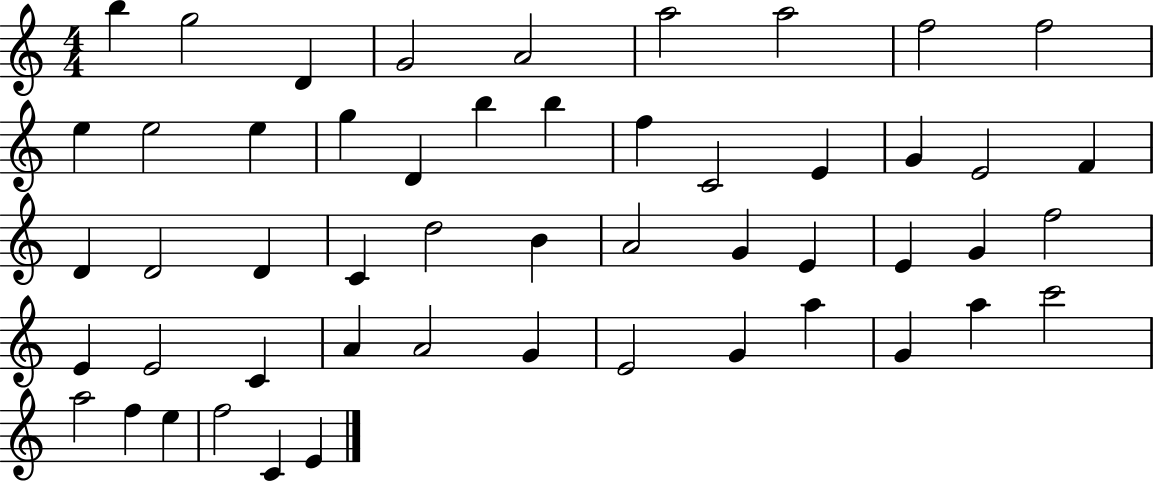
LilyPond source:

{
  \clef treble
  \numericTimeSignature
  \time 4/4
  \key c \major
  b''4 g''2 d'4 | g'2 a'2 | a''2 a''2 | f''2 f''2 | \break e''4 e''2 e''4 | g''4 d'4 b''4 b''4 | f''4 c'2 e'4 | g'4 e'2 f'4 | \break d'4 d'2 d'4 | c'4 d''2 b'4 | a'2 g'4 e'4 | e'4 g'4 f''2 | \break e'4 e'2 c'4 | a'4 a'2 g'4 | e'2 g'4 a''4 | g'4 a''4 c'''2 | \break a''2 f''4 e''4 | f''2 c'4 e'4 | \bar "|."
}